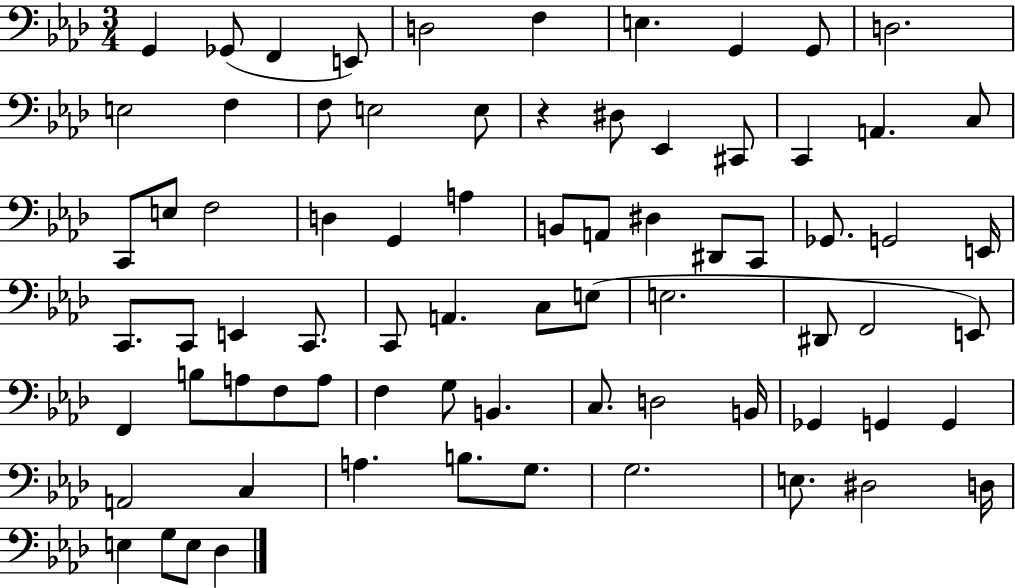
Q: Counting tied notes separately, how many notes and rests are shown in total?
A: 75